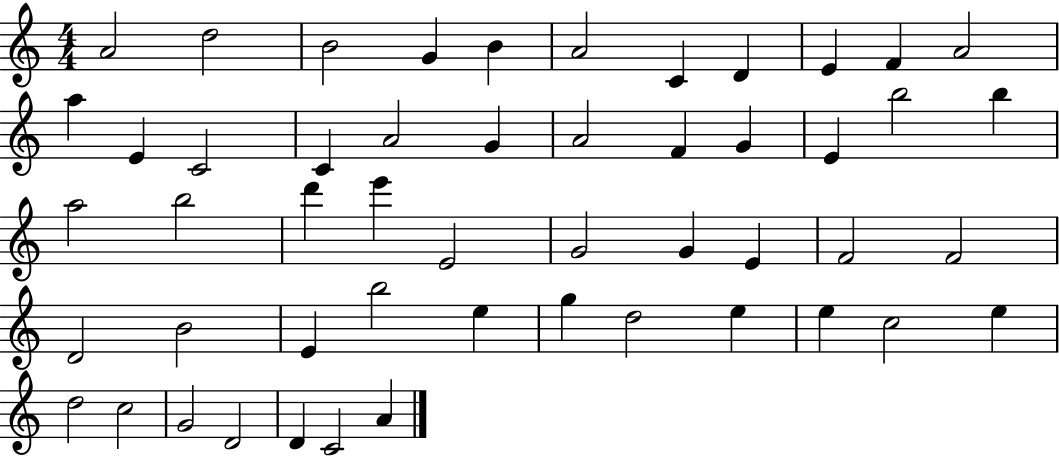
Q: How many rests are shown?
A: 0